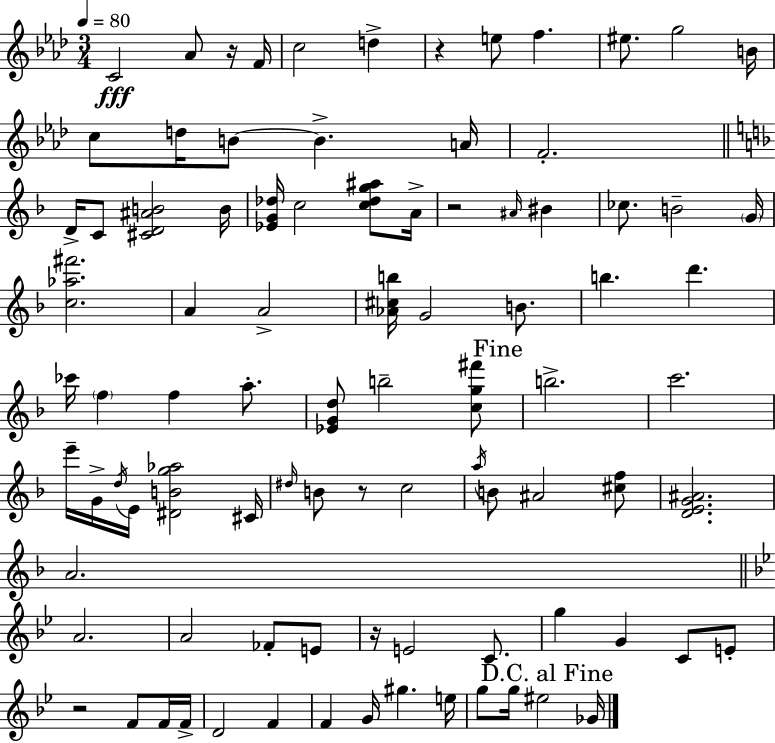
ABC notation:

X:1
T:
M:3/4
L:1/8
Q:1/4=80
K:Ab
!fff!C4 A z/2 F/2 | c4 !accent!=d2 | z2 =e f3 | ^e3/2 g4 =B/2 |
c =d/2 =B- !accent!=B3 =A/2 | .F6 ||
K:F
!accent!D/2 C [^CD^A=B]4 =B/2 | [_EG_d]/2 c4 [c_dg^a] !accent!=A/2 | z4 {^A/2} ^B2 | _c3/2 !tenuto!=B4 G/2 |
[c_a^f']6 | A2 !accent!A4 | [_A^c=b]/2 G4 =B3/2 | =b3 d'3 |
_c'/2 f2 f2 .a3/2 | [_EGd] !tenuto!=b4 [cg^f'] "^Fine"| !accent!=b6 | c'6 |
!tenuto!e'/2 !accent!G/2 {/d/2} E/2 [^D=Bg_a]4 ^C/2 | {^d/2} =B z c4 | {/a/2} =B ^A4 [^cf] | [DEG^A]6 |
A6 ||
K:Bb
A6 | A4 ._F =E | z/2 =E4 C3/2 | g2 G2 C .=E |
z4 F F/2 !accent!F/2 | D4 F2 | F2 G/2 ^g3 =e/2 | g g/2 ^e4 _G/2 "^D.C. al Fine"|]